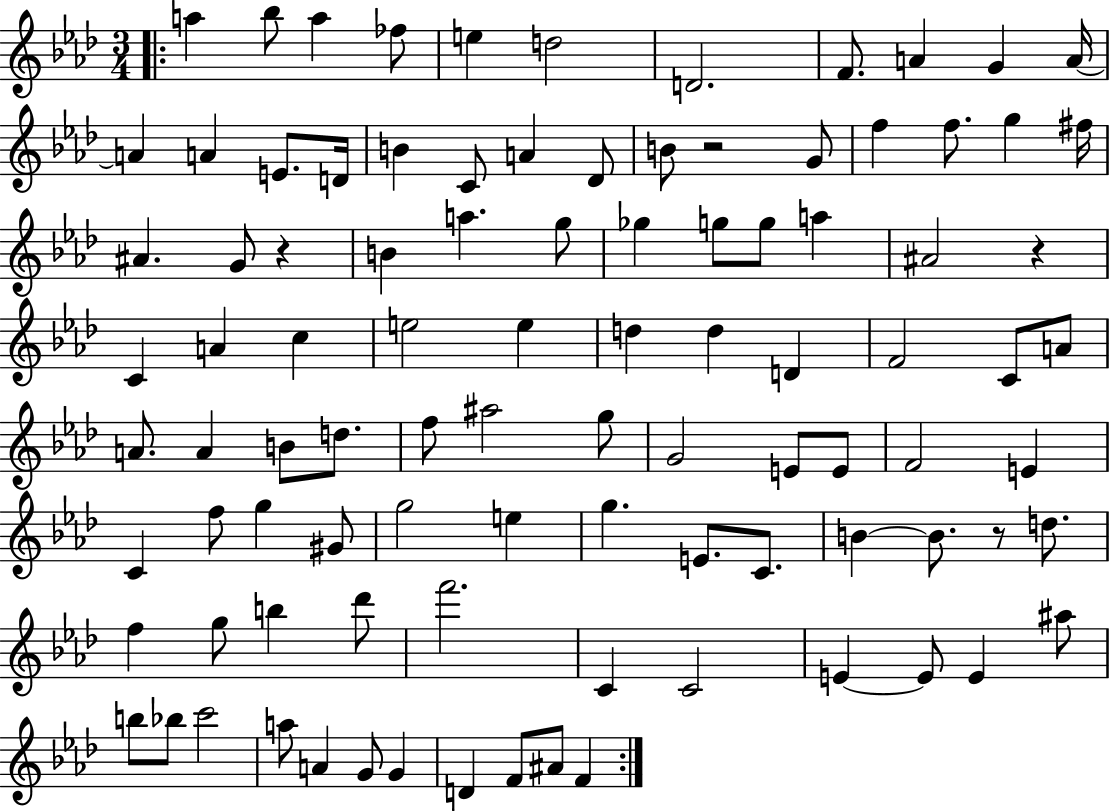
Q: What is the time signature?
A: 3/4